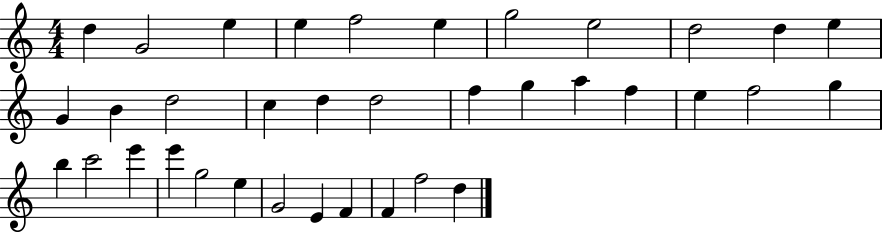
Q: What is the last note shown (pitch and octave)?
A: D5